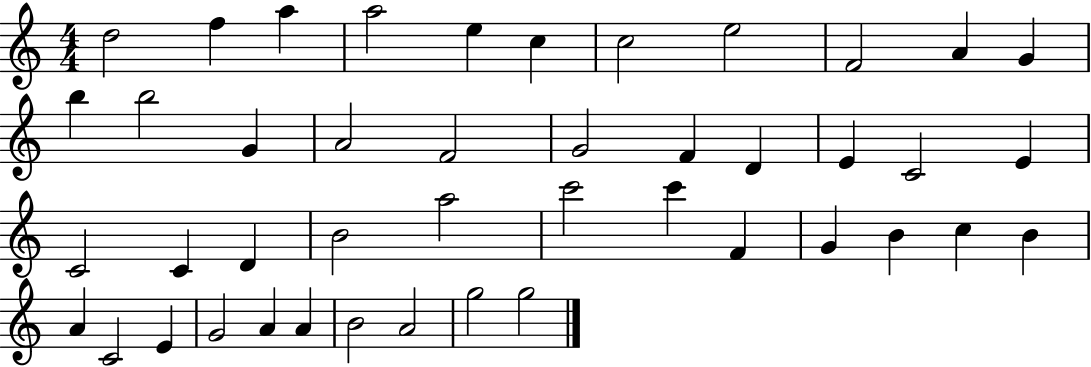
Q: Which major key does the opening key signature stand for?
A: C major